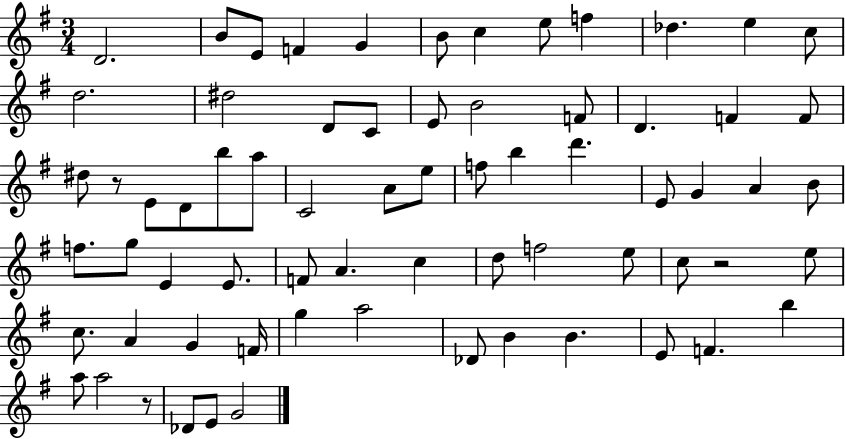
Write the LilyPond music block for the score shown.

{
  \clef treble
  \numericTimeSignature
  \time 3/4
  \key g \major
  d'2. | b'8 e'8 f'4 g'4 | b'8 c''4 e''8 f''4 | des''4. e''4 c''8 | \break d''2. | dis''2 d'8 c'8 | e'8 b'2 f'8 | d'4. f'4 f'8 | \break dis''8 r8 e'8 d'8 b''8 a''8 | c'2 a'8 e''8 | f''8 b''4 d'''4. | e'8 g'4 a'4 b'8 | \break f''8. g''8 e'4 e'8. | f'8 a'4. c''4 | d''8 f''2 e''8 | c''8 r2 e''8 | \break c''8. a'4 g'4 f'16 | g''4 a''2 | des'8 b'4 b'4. | e'8 f'4. b''4 | \break a''8 a''2 r8 | des'8 e'8 g'2 | \bar "|."
}